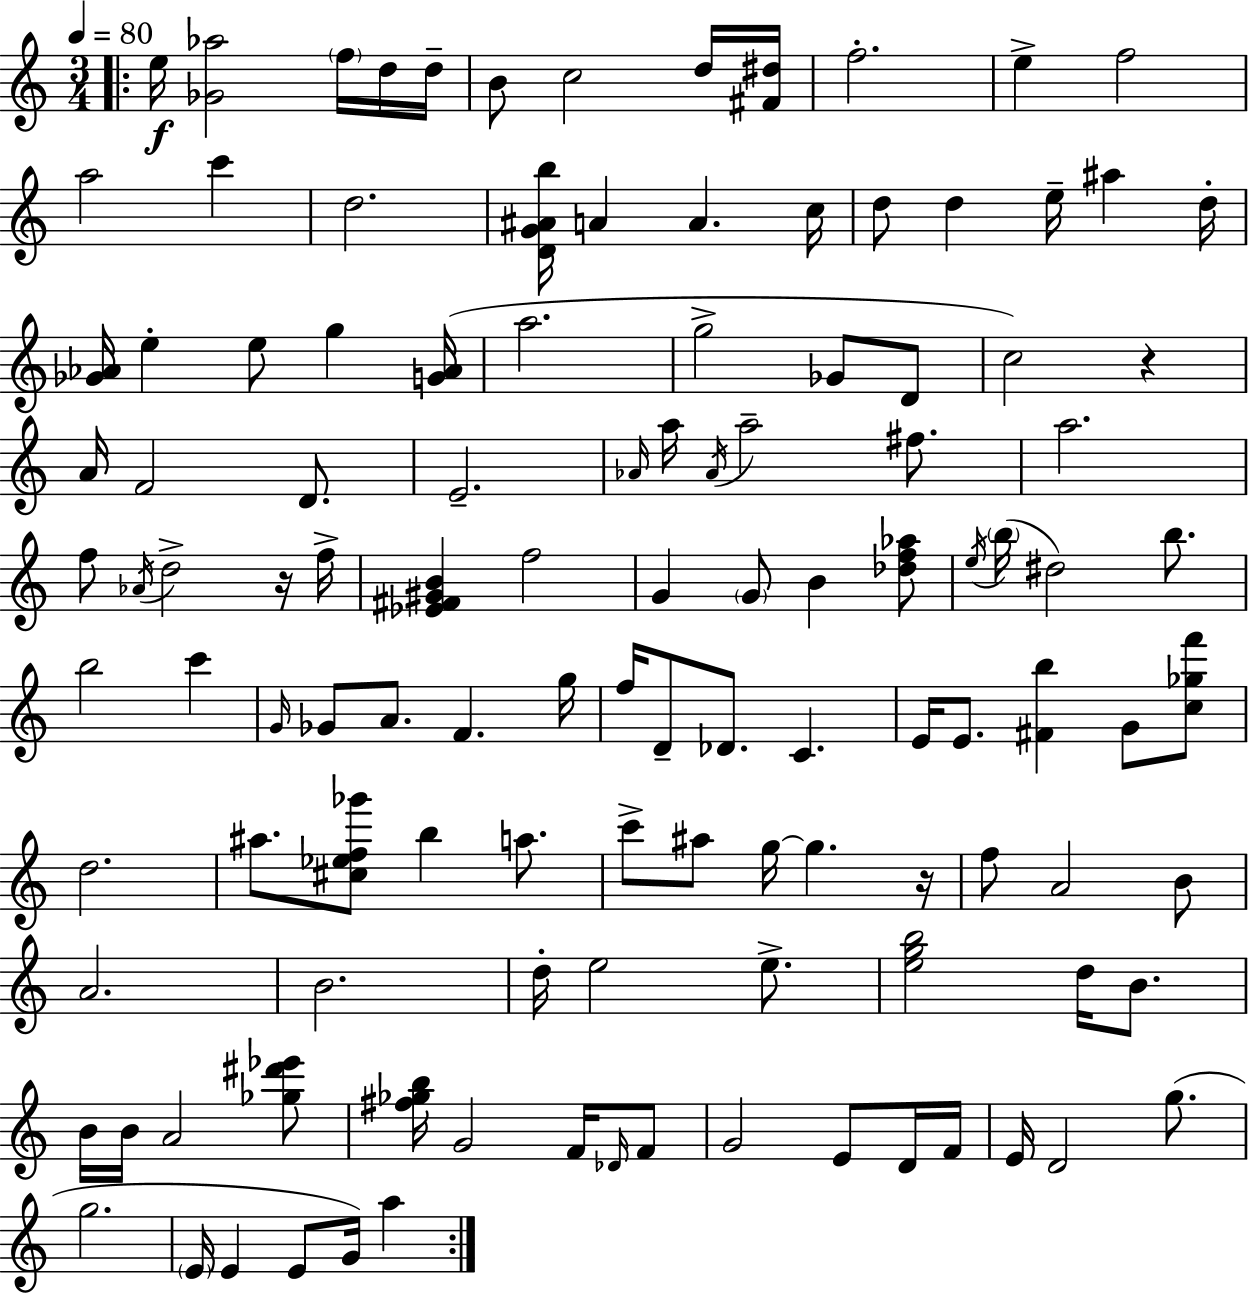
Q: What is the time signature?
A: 3/4